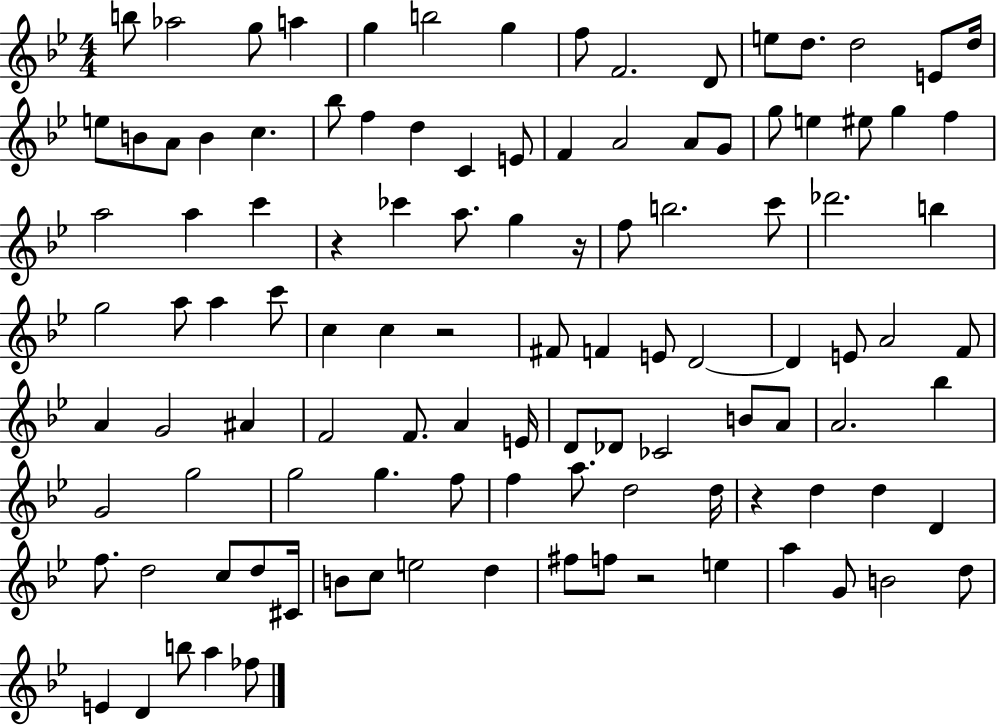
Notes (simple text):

B5/e Ab5/h G5/e A5/q G5/q B5/h G5/q F5/e F4/h. D4/e E5/e D5/e. D5/h E4/e D5/s E5/e B4/e A4/e B4/q C5/q. Bb5/e F5/q D5/q C4/q E4/e F4/q A4/h A4/e G4/e G5/e E5/q E#5/e G5/q F5/q A5/h A5/q C6/q R/q Cb6/q A5/e. G5/q R/s F5/e B5/h. C6/e Db6/h. B5/q G5/h A5/e A5/q C6/e C5/q C5/q R/h F#4/e F4/q E4/e D4/h D4/q E4/e A4/h F4/e A4/q G4/h A#4/q F4/h F4/e. A4/q E4/s D4/e Db4/e Cb4/h B4/e A4/e A4/h. Bb5/q G4/h G5/h G5/h G5/q. F5/e F5/q A5/e. D5/h D5/s R/q D5/q D5/q D4/q F5/e. D5/h C5/e D5/e C#4/s B4/e C5/e E5/h D5/q F#5/e F5/e R/h E5/q A5/q G4/e B4/h D5/e E4/q D4/q B5/e A5/q Fb5/e